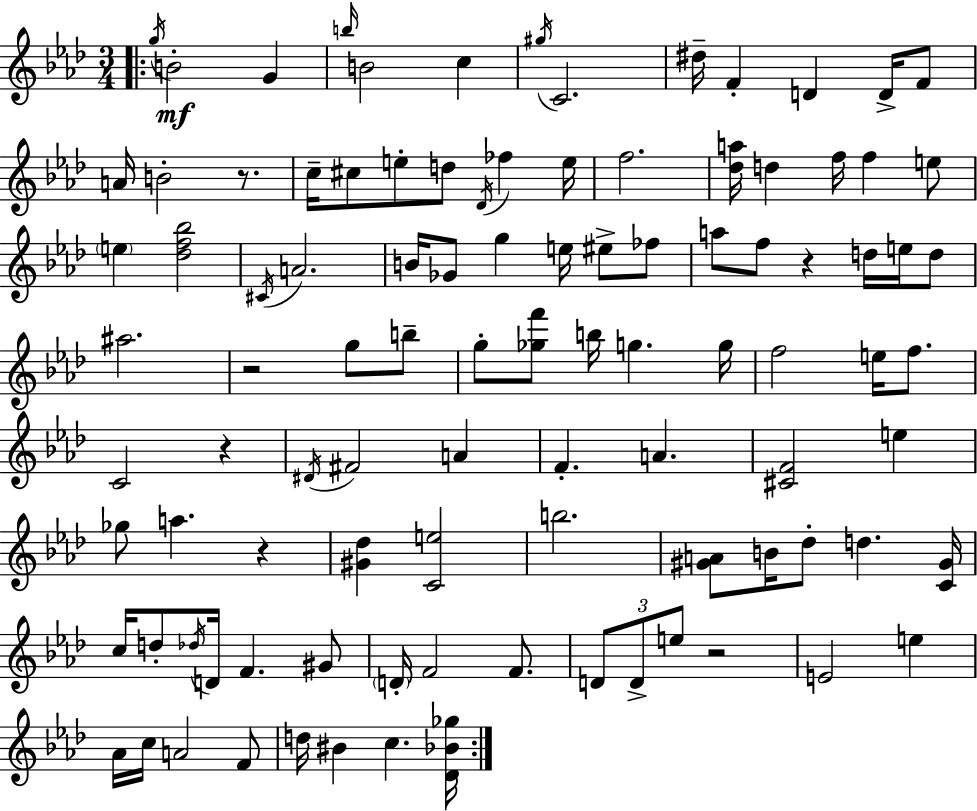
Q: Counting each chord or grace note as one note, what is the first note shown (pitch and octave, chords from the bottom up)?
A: G5